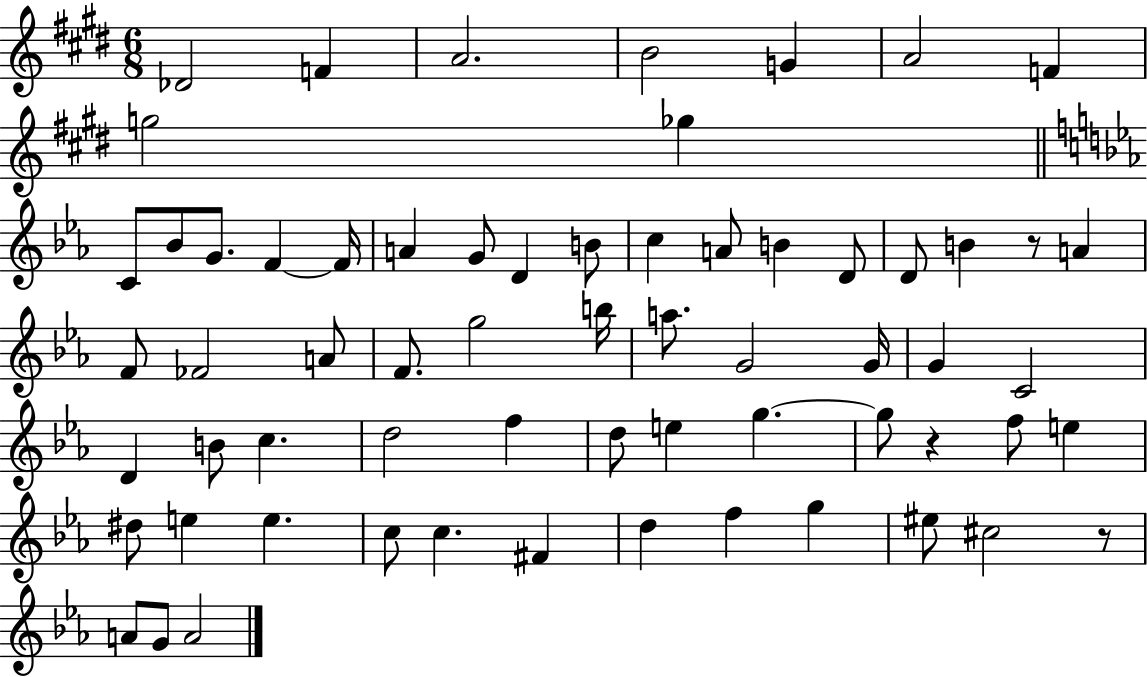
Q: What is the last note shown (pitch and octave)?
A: A4